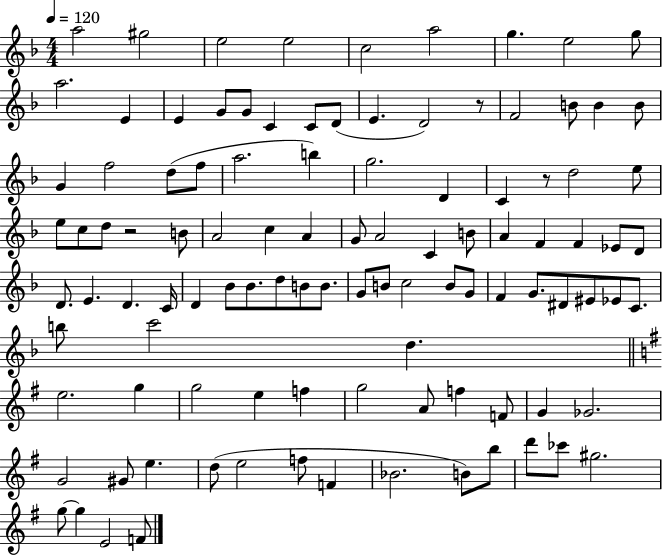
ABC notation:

X:1
T:
M:4/4
L:1/8
Q:1/4=120
K:F
a4 ^g4 | e4 e4 | c4 a4 | g3 e4 g |
a6 E2 | E2 G G C2 C (D | E3 D4) z | F4 =B =B2 =B |
G2 f4 (d f | a6 =b2) | g6 D2 | C2 z d4 e |
e c d z4 =B | A4 c2 A2 | G A4 C2 =B | A2 F2 F2 _E D |
D3/2 E3 D3 C/2 | D2 B B3/2 d =B =B3/2 | G =B c4 =B G | F2 G3/2 ^D ^E _E C3/2 |
=b c'4 d3 ||
K:G
e6 g2 | g4 e2 =f2 | g4 A =f2 =F | G2 _G6 |
G4 ^G e3 | (d e4 =f =F2 | _B6 =B) =b | d' _c' ^g6 |
g- g2 E4 =F |]